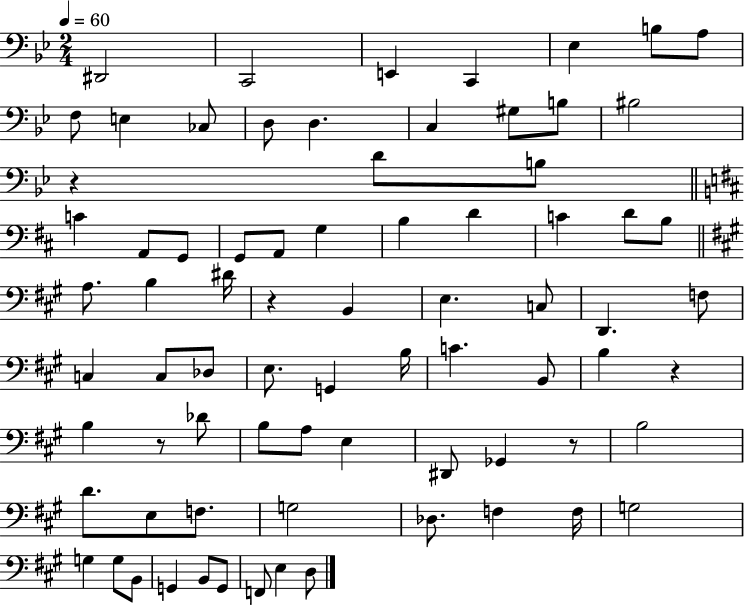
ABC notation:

X:1
T:
M:2/4
L:1/8
Q:1/4=60
K:Bb clef=bass
^D,,4 | C,,4 | =E,,2 C,,2 | E,2 =B, A, |
F, =E,2 _C, | D, D,3 | C,2 ^G, =B, | ^B,4 |
z2 D =B, ||
K:D clef=bass
=C2 A,, G,, | G,, A,, G,2 | B,2 D2 | =C2 D B, ||
K:A clef=bass
A,3/2 B,2 ^D/2 | z2 B,,2 | E,3 =C, | D,,3 =F, |
=C,2 =C, _D, | E,3/2 =G,,2 B,/2 | =C3 B,, | B,2 z2 |
B,2 z _D | B, A, E,2 | ^D,, _G,,2 z | B,4 |
D3/2 E, =F,3/2 | =G,4 | _D,3/2 =F,2 =F,/2 | =G,4 |
=G,2 =G, B,, | =G,,2 B,, =G,, | =F,, E,2 D, |]